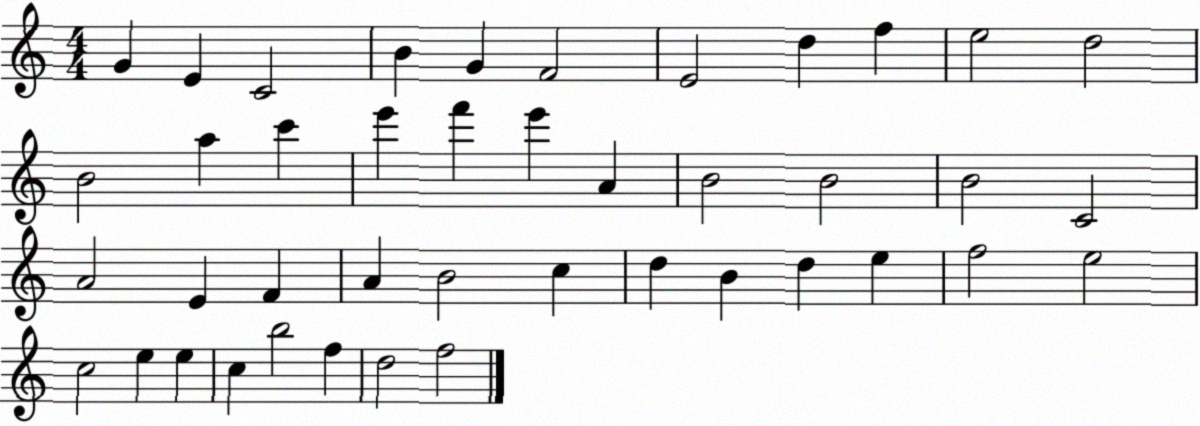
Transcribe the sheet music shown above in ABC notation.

X:1
T:
M:4/4
L:1/8
K:C
G2 E2 C4 | B2 G2 F4 | E4 d2 f2 | e4 d4 |
B4 a2 c'2 | e'2 f'2 e'2 A2 | B4 B4 | B4 C4 |
A4 E2 F2 | A2 B4 c2 | d2 B2 d2 e2 | f4 e4 |
c4 e2 e2 | c2 b4 f2 | d4 f4 |]